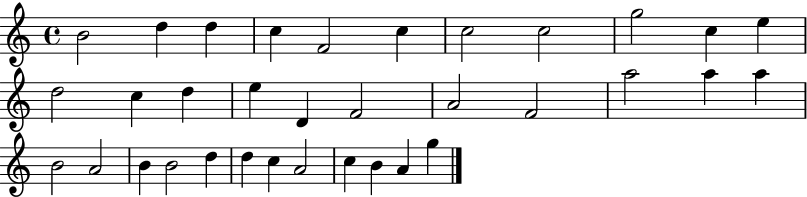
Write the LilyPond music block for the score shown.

{
  \clef treble
  \time 4/4
  \defaultTimeSignature
  \key c \major
  b'2 d''4 d''4 | c''4 f'2 c''4 | c''2 c''2 | g''2 c''4 e''4 | \break d''2 c''4 d''4 | e''4 d'4 f'2 | a'2 f'2 | a''2 a''4 a''4 | \break b'2 a'2 | b'4 b'2 d''4 | d''4 c''4 a'2 | c''4 b'4 a'4 g''4 | \break \bar "|."
}